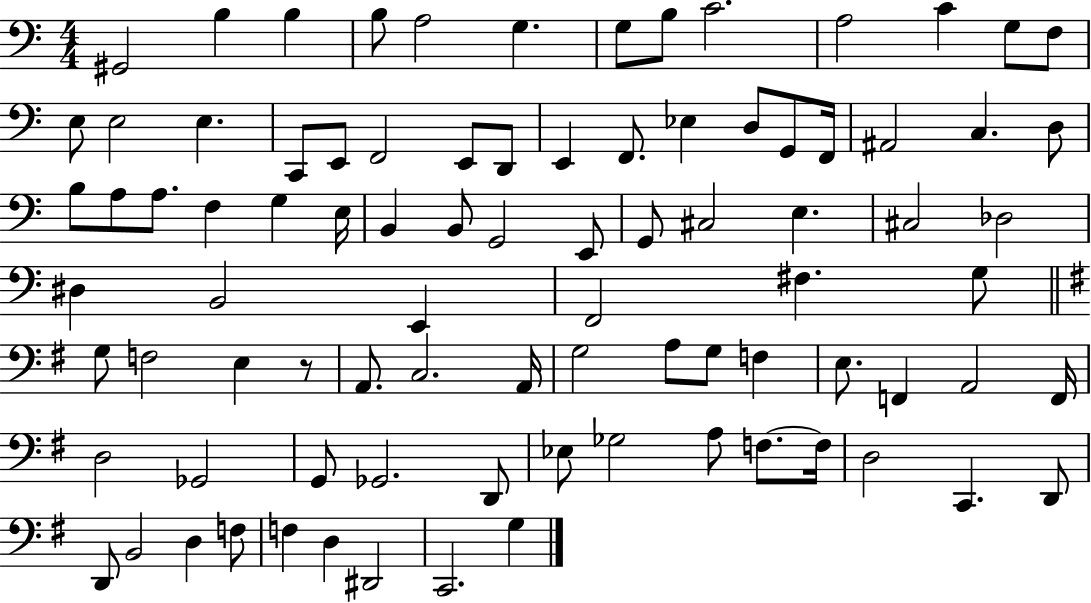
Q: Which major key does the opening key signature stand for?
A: C major